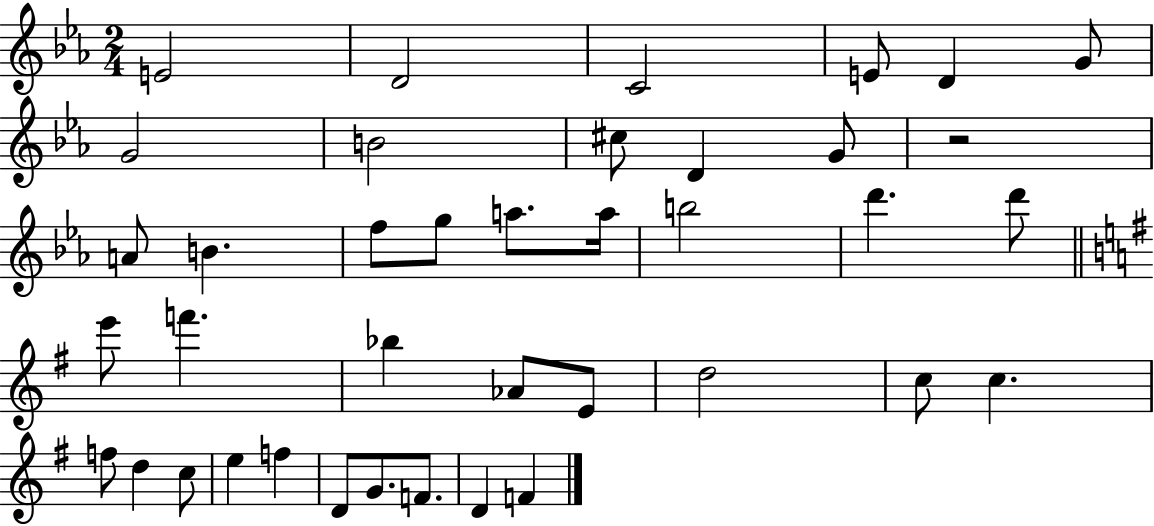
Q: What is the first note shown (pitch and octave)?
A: E4